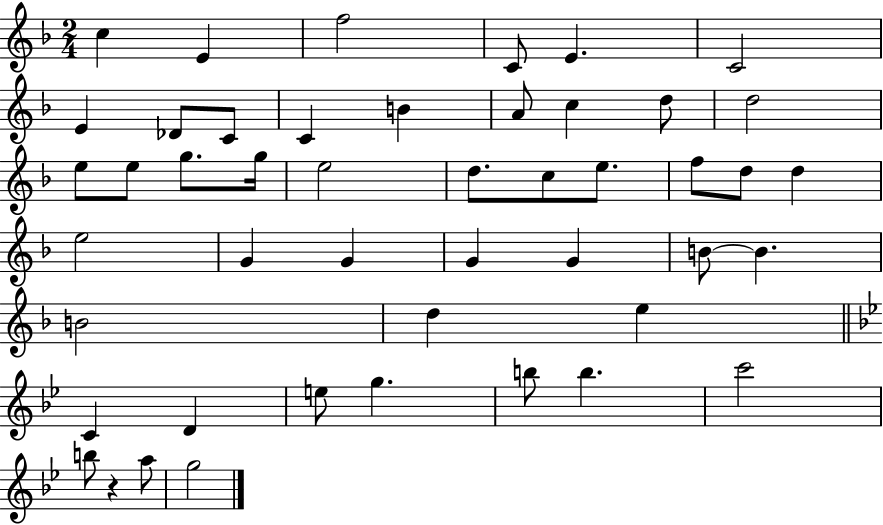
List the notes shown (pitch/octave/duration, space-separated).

C5/q E4/q F5/h C4/e E4/q. C4/h E4/q Db4/e C4/e C4/q B4/q A4/e C5/q D5/e D5/h E5/e E5/e G5/e. G5/s E5/h D5/e. C5/e E5/e. F5/e D5/e D5/q E5/h G4/q G4/q G4/q G4/q B4/e B4/q. B4/h D5/q E5/q C4/q D4/q E5/e G5/q. B5/e B5/q. C6/h B5/e R/q A5/e G5/h